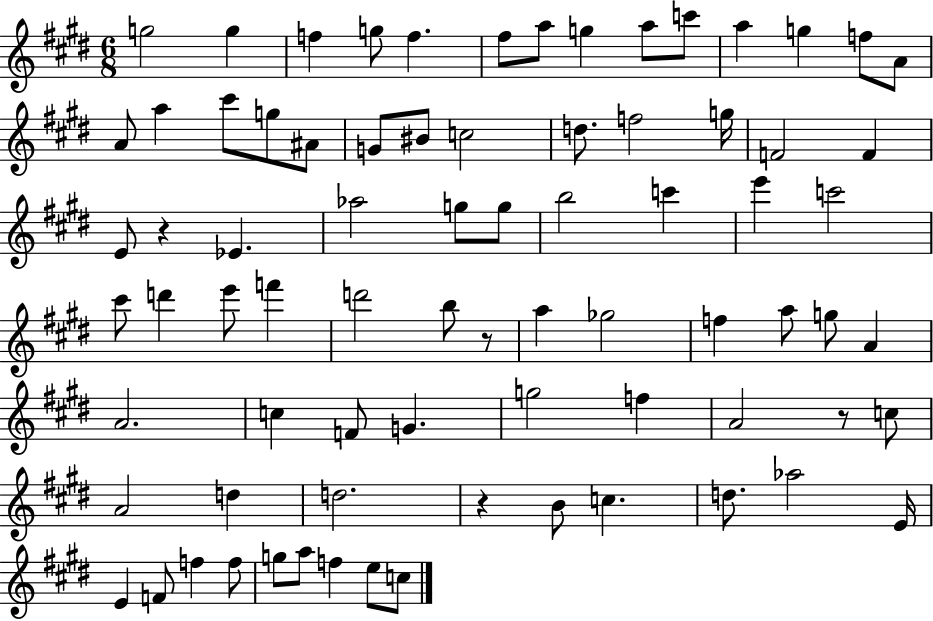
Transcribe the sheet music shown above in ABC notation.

X:1
T:
M:6/8
L:1/8
K:E
=g4 =g2 | =f2 =g =f3 | f a =g2 a =c' | a2 =g2 =f A |
A a2 c' =g ^A | =G ^B =c4 | =d3/2 =f4 =g/2 | =F4 =F2 |
E z2 _E3 | _a4 =g =g | b4 =c'2 | e'2 =c'4 |
c' =d'2 e' =f'2 | =d'4 b z | a2 _g4 | =f2 a =g A2 |
A6 | =c2 =F =G3 | =g4 =f2 | A4 z =c |
A4 =d2 | =d6 | z2 B =c3 | =d3/2 _a4 E/2 |
E2 =F =f2 =f | =g a =f2 e =c |]